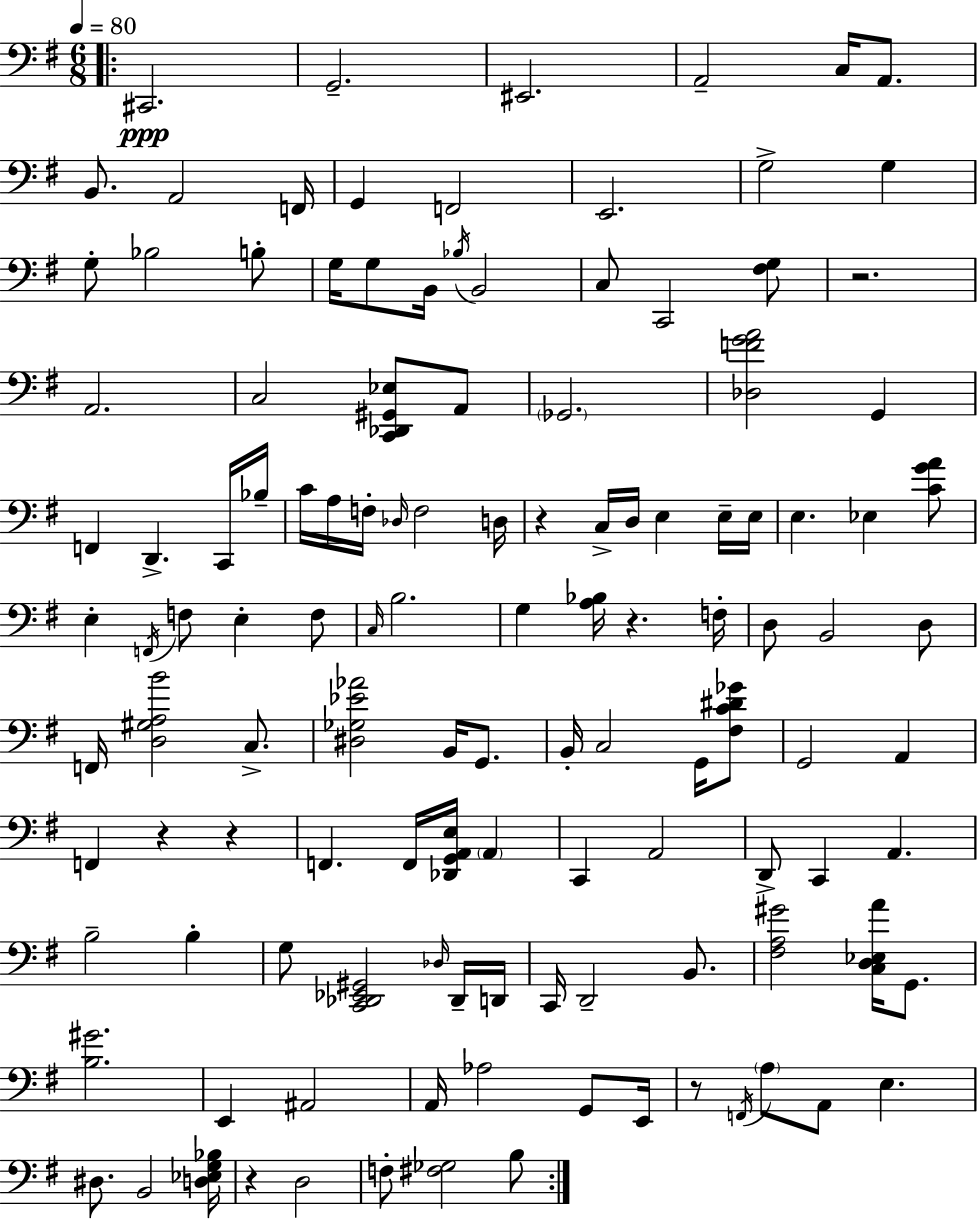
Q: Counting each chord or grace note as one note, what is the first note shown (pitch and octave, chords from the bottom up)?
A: C#2